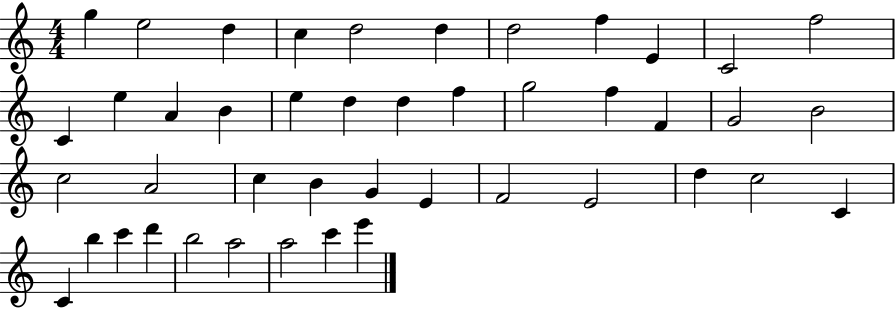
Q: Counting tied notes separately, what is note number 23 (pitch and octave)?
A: G4